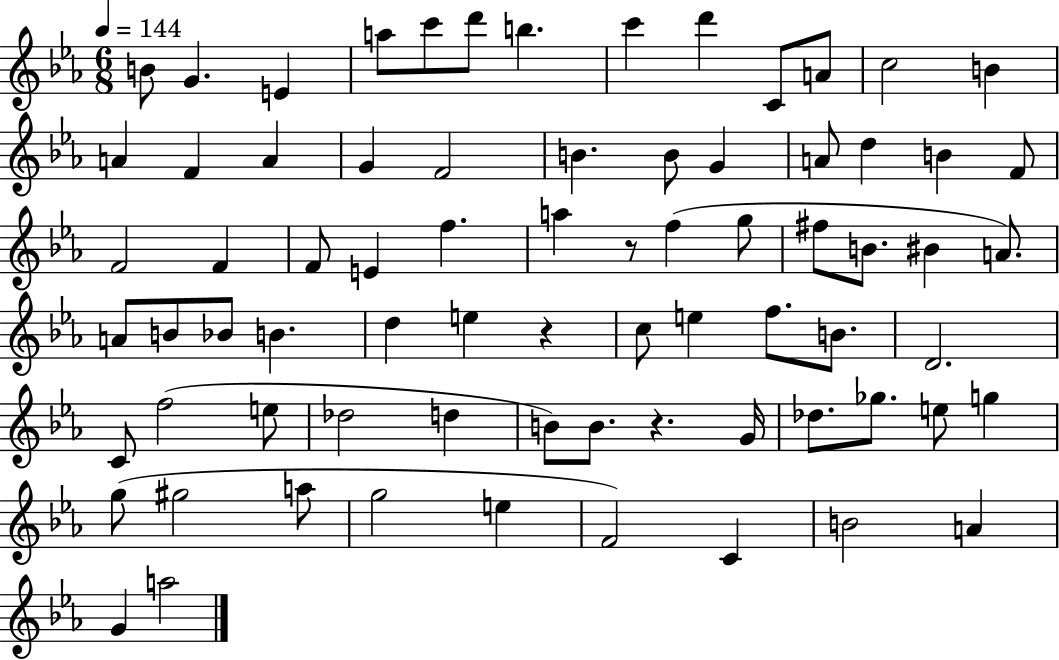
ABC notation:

X:1
T:
M:6/8
L:1/8
Q:1/4=144
K:Eb
=B G3 =E2 | =a c' d' =b3 | c'2 d'2 C =A | c4 =B2 |
=A2 F2 =A2 | G2 F4 | =B3 =B G2 | =A d2 =B2 F |
F4 F2 | F =E2 f3 | =a2 z (f2 g | ^f =B3/2 ^B2 =A3/2) |
=A =B _B =B3 | d2 =e2 z2 | c =e2 f3/2 =B3/2 | D6 |
C (f4 =e | _d4 =d2 | =B) =B3/2 z3 G/2 | _d3/2 _g3/2 =e =g2 |
(g ^g4 =a | g4 =e2 | F4) C2 | =B4 =A2 |
G2 =a4 |]